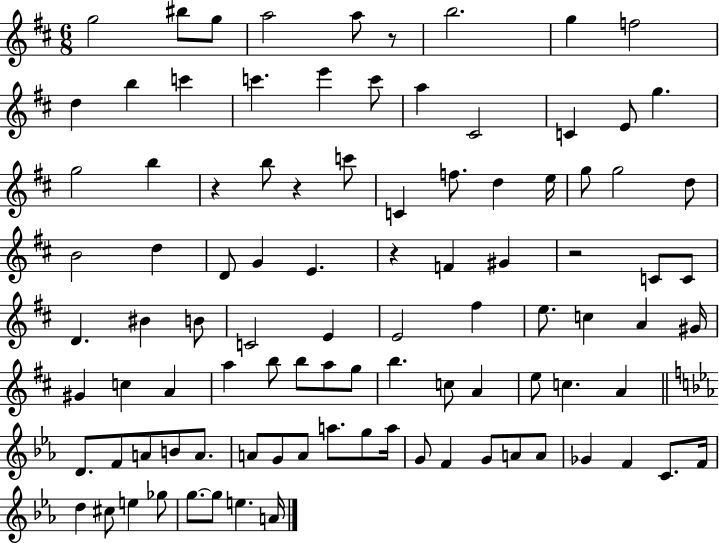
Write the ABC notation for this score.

X:1
T:
M:6/8
L:1/8
K:D
g4 ^b g | a4 a z | b6 | g2 =f4 |
d2 b2 =c'2 | =c'3 e'2 =c' | a2 C4 | =C2 E g3 |
g4 b2 | z2 b z2 =c' | =C2 =f3/2 d2 e/2 | g g4 d |
B4 d2 | D G2 E3 | z2 =F2 ^G2 | z4 =C =C |
D3 ^B2 =B | =C4 E2 | E4 f2 | e3/2 =c2 A2 ^G/2 |
^G2 =c2 A2 | a2 b b a g | b3 =c A2 | e =c3 A2 ||
K:Cm
D3/2 F =A =B =A3/2 | =A G =A =a3/2 g =a/2 | G F2 G =A =A | _G2 F2 C3/2 F/2 |
d2 ^c =e2 _g | g3/2- g =e3 =A/2 |]